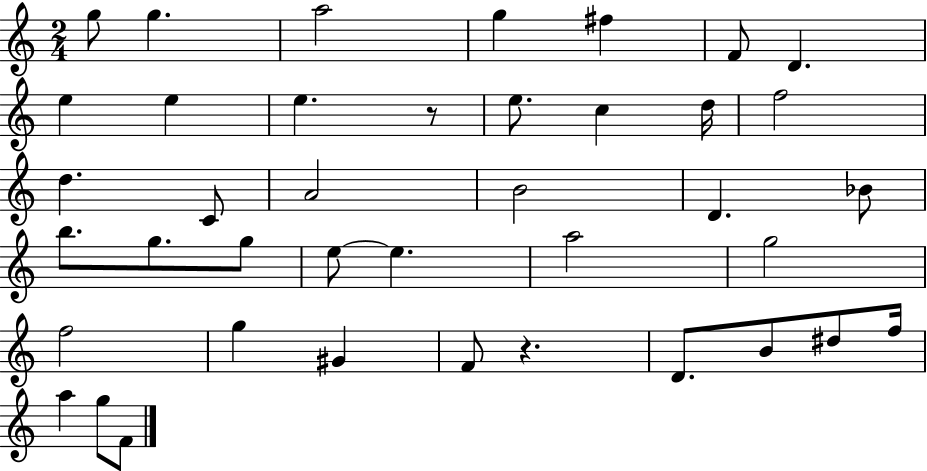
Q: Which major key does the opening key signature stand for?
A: C major